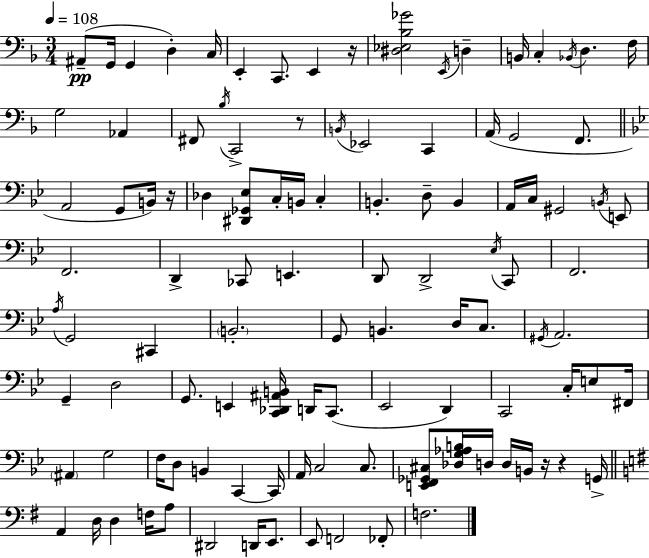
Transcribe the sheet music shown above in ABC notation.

X:1
T:
M:3/4
L:1/8
Q:1/4=108
K:F clef=bass
(!pp!!tenuto!^A,, G,,/2 G,,2 .D,2) C,/2 | .E,,2 C,,3/2 E,,2 z/2 | [^D,_E,B,_G]4 {/=E,,/2} !tenuto!=D,2 | =B,,/2 .C,2 {/_B,,/2} D,3 F,/2 |
G,4 _A,,2 | ^F,, {/B,/2} !accent!C,,4 z | {/=B,,/2} _E,,4 C,,2 | (A,,/2 G,,4 F,,3/2 ||
K:Bb clef=bass
A,,4 G,, =B,,/2) z/2 | _D,2 [^D,,_G,,E,] .C,/2 =B,,/2 .C,2 | .=B,,3 !tenuto!D, =B,,2 | A,,/2 C,/2 ^G,,4 {/=B,,/2} =E,, |
F,,6 | !accent!D,,2 _C,, =E,,3 | D,, !accent!D,,4 {/E,/2} C,, | F,,6 |
{/A,/2} G,,4 ^C,,2 | .=B,,6 | G,, =B,,3 D,/2 C,3/2 | {/^G,,/2} A,,6 |
!tenuto!G,,2 D,4 | G,,3/2 =E,,2 [C,,_D,,^A,,=B,,]/2 =D,,/2 (C,,3/2 | E,,4 D,,2) | C,,4 .C,/2 =E, ^F,,/2 |
^A,,2 G,4 | F,/2 D, =B,,2 C,,2- C,,/2 | A,,/2 C,4 C,3/2 | [=E,,F,,_G,,^C,] [_D,=G,_A,=B,]/2 =D,/2 =D,/2 =B,,/2 z/2 z2 !accent!=G,,/2 ||
K:Em clef=bass
A,,2 D,/2 D,2 =F,/2 A, | ^D,,4 =D,,/2 E,,3/2 | E,, =F,,4 ._F,, | =F,6 |]